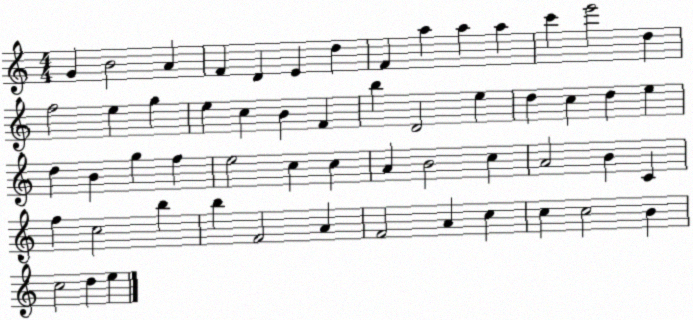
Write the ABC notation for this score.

X:1
T:
M:4/4
L:1/8
K:C
G2 B4 A2 | F2 D2 E2 d2 | F2 a2 a2 a2 | c'2 e'4 d2 |
f4 e2 g2 | e2 c2 B2 F2 | b2 D4 e2 | d2 c2 d2 e2 |
d2 B2 g2 f2 | e4 c2 c2 | A2 B4 c2 | A4 B2 C2 |
f2 c4 b2 | b2 F4 A2 | F4 A2 c2 | c2 c4 B2 |
c4 d2 e2 |]